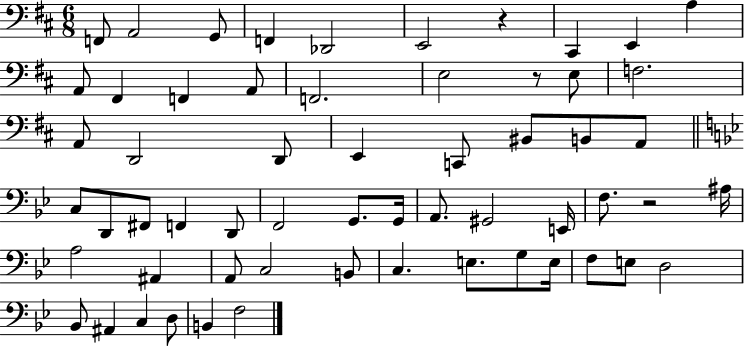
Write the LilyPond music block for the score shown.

{
  \clef bass
  \numericTimeSignature
  \time 6/8
  \key d \major
  f,8 a,2 g,8 | f,4 des,2 | e,2 r4 | cis,4 e,4 a4 | \break a,8 fis,4 f,4 a,8 | f,2. | e2 r8 e8 | f2. | \break a,8 d,2 d,8 | e,4 c,8 bis,8 b,8 a,8 | \bar "||" \break \key g \minor c8 d,8 fis,8 f,4 d,8 | f,2 g,8. g,16 | a,8. gis,2 e,16 | f8. r2 ais16 | \break a2 ais,4 | a,8 c2 b,8 | c4. e8. g8 e16 | f8 e8 d2 | \break bes,8 ais,4 c4 d8 | b,4 f2 | \bar "|."
}